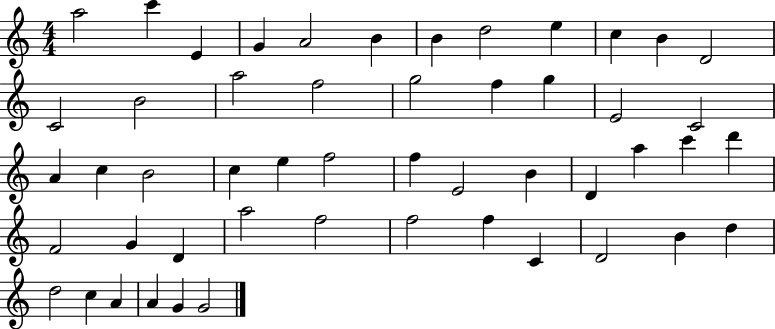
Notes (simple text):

A5/h C6/q E4/q G4/q A4/h B4/q B4/q D5/h E5/q C5/q B4/q D4/h C4/h B4/h A5/h F5/h G5/h F5/q G5/q E4/h C4/h A4/q C5/q B4/h C5/q E5/q F5/h F5/q E4/h B4/q D4/q A5/q C6/q D6/q F4/h G4/q D4/q A5/h F5/h F5/h F5/q C4/q D4/h B4/q D5/q D5/h C5/q A4/q A4/q G4/q G4/h